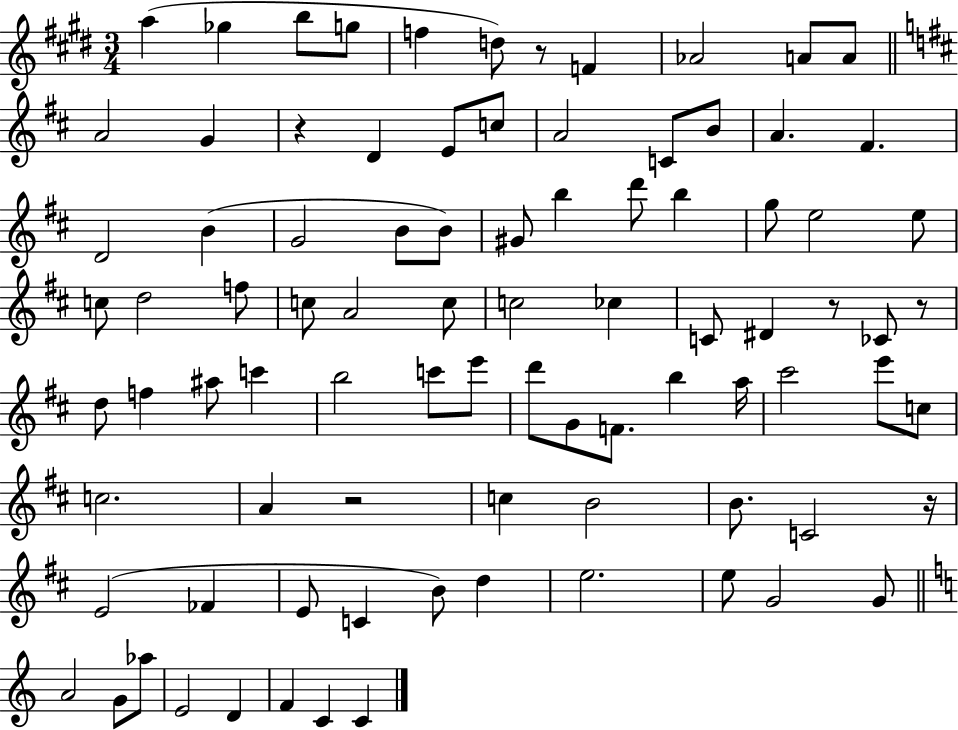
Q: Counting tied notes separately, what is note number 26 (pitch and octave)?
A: G#4